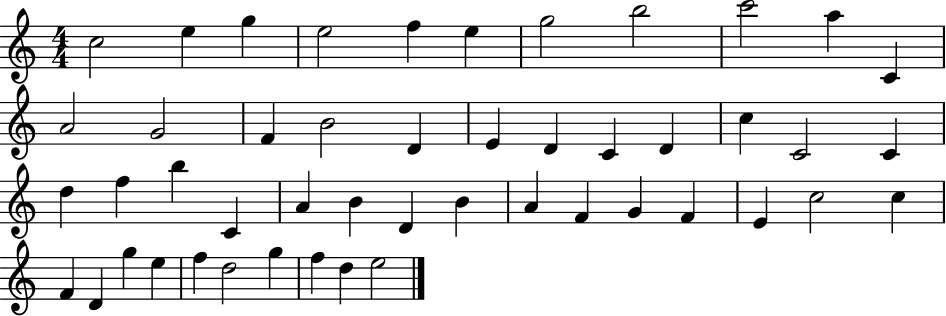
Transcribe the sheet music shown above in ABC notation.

X:1
T:
M:4/4
L:1/8
K:C
c4 e2 g2 | e4 f2 e2 | g4 b4 | c'4 a2 C2 |
A4 G4 | F2 B4 D2 | E2 D2 C2 D2 | c2 C4 C2 |
d2 f2 b2 C2 | A2 B2 D2 B2 | A2 F2 G2 F2 | E2 c4 c2 |
F2 D2 g2 e2 | f2 d4 g2 | f2 d2 e4 |]